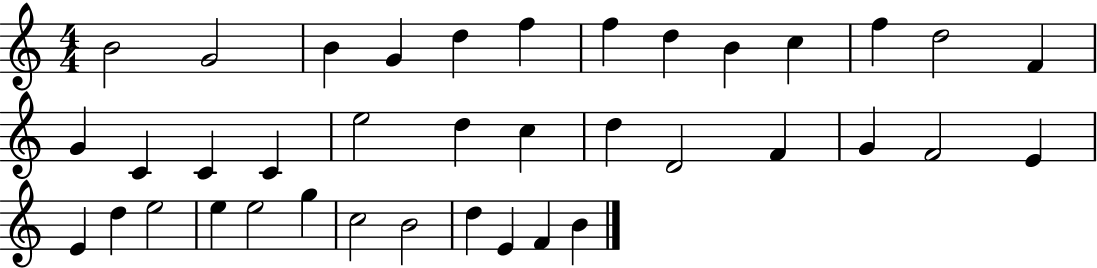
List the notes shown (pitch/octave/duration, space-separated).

B4/h G4/h B4/q G4/q D5/q F5/q F5/q D5/q B4/q C5/q F5/q D5/h F4/q G4/q C4/q C4/q C4/q E5/h D5/q C5/q D5/q D4/h F4/q G4/q F4/h E4/q E4/q D5/q E5/h E5/q E5/h G5/q C5/h B4/h D5/q E4/q F4/q B4/q